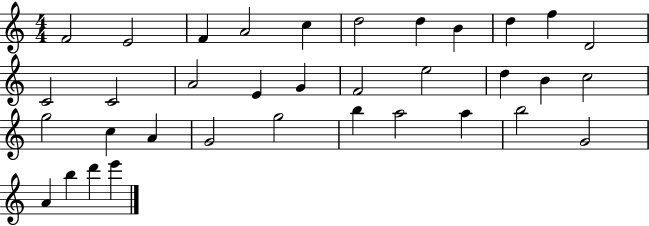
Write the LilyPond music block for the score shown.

{
  \clef treble
  \numericTimeSignature
  \time 4/4
  \key c \major
  f'2 e'2 | f'4 a'2 c''4 | d''2 d''4 b'4 | d''4 f''4 d'2 | \break c'2 c'2 | a'2 e'4 g'4 | f'2 e''2 | d''4 b'4 c''2 | \break g''2 c''4 a'4 | g'2 g''2 | b''4 a''2 a''4 | b''2 g'2 | \break a'4 b''4 d'''4 e'''4 | \bar "|."
}